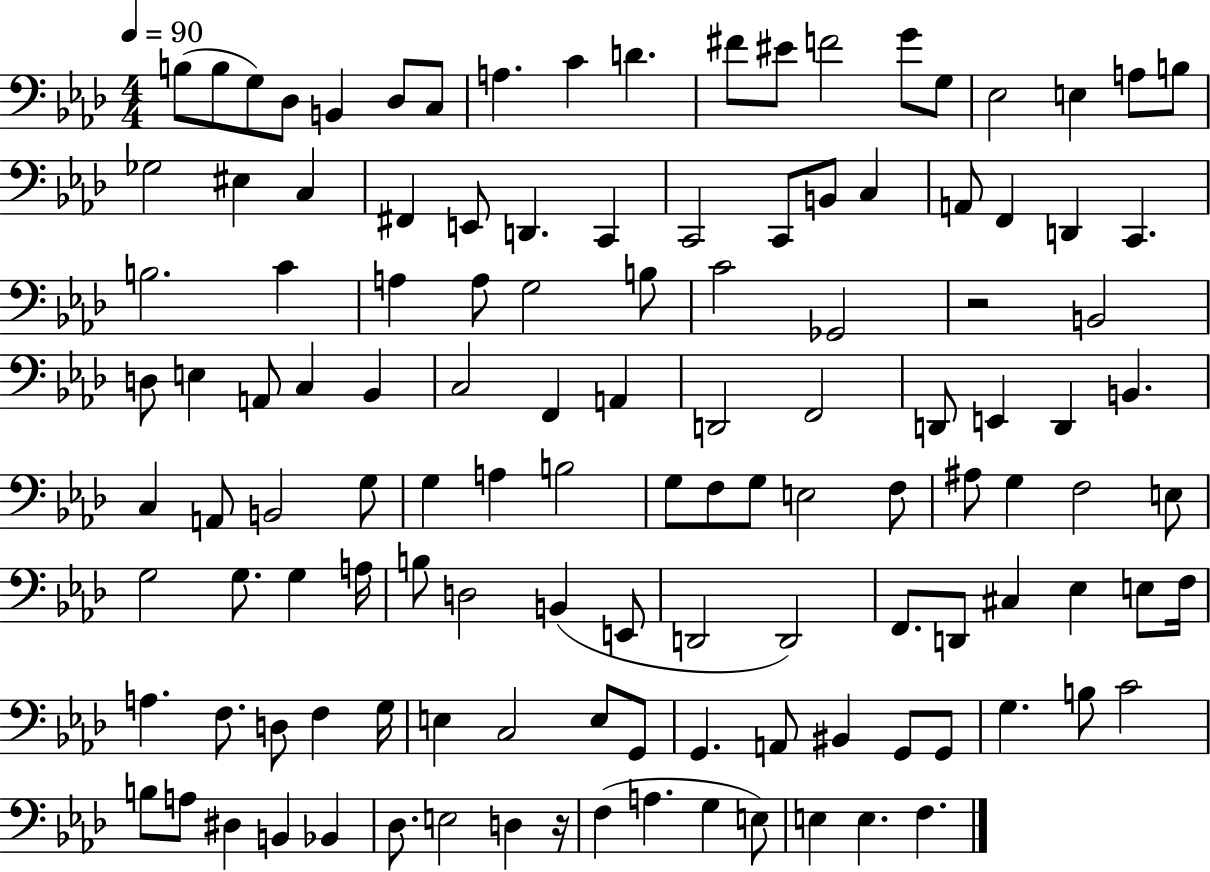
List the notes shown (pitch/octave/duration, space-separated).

B3/e B3/e G3/e Db3/e B2/q Db3/e C3/e A3/q. C4/q D4/q. F#4/e E#4/e F4/h G4/e G3/e Eb3/h E3/q A3/e B3/e Gb3/h E#3/q C3/q F#2/q E2/e D2/q. C2/q C2/h C2/e B2/e C3/q A2/e F2/q D2/q C2/q. B3/h. C4/q A3/q A3/e G3/h B3/e C4/h Gb2/h R/h B2/h D3/e E3/q A2/e C3/q Bb2/q C3/h F2/q A2/q D2/h F2/h D2/e E2/q D2/q B2/q. C3/q A2/e B2/h G3/e G3/q A3/q B3/h G3/e F3/e G3/e E3/h F3/e A#3/e G3/q F3/h E3/e G3/h G3/e. G3/q A3/s B3/e D3/h B2/q E2/e D2/h D2/h F2/e. D2/e C#3/q Eb3/q E3/e F3/s A3/q. F3/e. D3/e F3/q G3/s E3/q C3/h E3/e G2/e G2/q. A2/e B#2/q G2/e G2/e G3/q. B3/e C4/h B3/e A3/e D#3/q B2/q Bb2/q Db3/e. E3/h D3/q R/s F3/q A3/q. G3/q E3/e E3/q E3/q. F3/q.